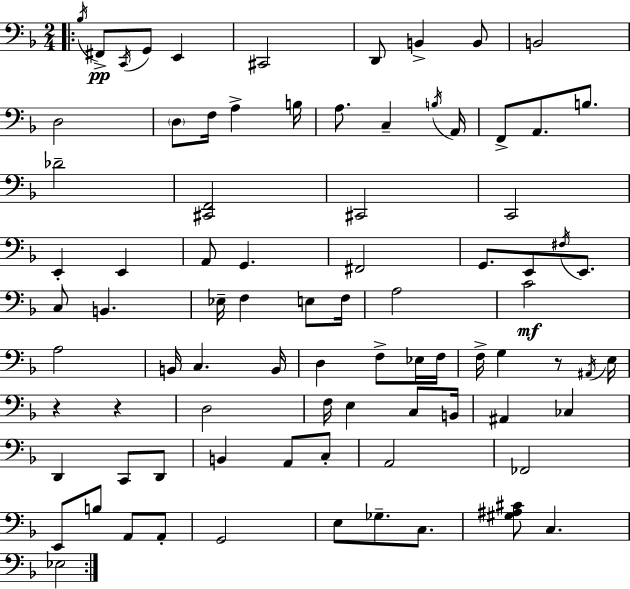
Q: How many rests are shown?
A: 3